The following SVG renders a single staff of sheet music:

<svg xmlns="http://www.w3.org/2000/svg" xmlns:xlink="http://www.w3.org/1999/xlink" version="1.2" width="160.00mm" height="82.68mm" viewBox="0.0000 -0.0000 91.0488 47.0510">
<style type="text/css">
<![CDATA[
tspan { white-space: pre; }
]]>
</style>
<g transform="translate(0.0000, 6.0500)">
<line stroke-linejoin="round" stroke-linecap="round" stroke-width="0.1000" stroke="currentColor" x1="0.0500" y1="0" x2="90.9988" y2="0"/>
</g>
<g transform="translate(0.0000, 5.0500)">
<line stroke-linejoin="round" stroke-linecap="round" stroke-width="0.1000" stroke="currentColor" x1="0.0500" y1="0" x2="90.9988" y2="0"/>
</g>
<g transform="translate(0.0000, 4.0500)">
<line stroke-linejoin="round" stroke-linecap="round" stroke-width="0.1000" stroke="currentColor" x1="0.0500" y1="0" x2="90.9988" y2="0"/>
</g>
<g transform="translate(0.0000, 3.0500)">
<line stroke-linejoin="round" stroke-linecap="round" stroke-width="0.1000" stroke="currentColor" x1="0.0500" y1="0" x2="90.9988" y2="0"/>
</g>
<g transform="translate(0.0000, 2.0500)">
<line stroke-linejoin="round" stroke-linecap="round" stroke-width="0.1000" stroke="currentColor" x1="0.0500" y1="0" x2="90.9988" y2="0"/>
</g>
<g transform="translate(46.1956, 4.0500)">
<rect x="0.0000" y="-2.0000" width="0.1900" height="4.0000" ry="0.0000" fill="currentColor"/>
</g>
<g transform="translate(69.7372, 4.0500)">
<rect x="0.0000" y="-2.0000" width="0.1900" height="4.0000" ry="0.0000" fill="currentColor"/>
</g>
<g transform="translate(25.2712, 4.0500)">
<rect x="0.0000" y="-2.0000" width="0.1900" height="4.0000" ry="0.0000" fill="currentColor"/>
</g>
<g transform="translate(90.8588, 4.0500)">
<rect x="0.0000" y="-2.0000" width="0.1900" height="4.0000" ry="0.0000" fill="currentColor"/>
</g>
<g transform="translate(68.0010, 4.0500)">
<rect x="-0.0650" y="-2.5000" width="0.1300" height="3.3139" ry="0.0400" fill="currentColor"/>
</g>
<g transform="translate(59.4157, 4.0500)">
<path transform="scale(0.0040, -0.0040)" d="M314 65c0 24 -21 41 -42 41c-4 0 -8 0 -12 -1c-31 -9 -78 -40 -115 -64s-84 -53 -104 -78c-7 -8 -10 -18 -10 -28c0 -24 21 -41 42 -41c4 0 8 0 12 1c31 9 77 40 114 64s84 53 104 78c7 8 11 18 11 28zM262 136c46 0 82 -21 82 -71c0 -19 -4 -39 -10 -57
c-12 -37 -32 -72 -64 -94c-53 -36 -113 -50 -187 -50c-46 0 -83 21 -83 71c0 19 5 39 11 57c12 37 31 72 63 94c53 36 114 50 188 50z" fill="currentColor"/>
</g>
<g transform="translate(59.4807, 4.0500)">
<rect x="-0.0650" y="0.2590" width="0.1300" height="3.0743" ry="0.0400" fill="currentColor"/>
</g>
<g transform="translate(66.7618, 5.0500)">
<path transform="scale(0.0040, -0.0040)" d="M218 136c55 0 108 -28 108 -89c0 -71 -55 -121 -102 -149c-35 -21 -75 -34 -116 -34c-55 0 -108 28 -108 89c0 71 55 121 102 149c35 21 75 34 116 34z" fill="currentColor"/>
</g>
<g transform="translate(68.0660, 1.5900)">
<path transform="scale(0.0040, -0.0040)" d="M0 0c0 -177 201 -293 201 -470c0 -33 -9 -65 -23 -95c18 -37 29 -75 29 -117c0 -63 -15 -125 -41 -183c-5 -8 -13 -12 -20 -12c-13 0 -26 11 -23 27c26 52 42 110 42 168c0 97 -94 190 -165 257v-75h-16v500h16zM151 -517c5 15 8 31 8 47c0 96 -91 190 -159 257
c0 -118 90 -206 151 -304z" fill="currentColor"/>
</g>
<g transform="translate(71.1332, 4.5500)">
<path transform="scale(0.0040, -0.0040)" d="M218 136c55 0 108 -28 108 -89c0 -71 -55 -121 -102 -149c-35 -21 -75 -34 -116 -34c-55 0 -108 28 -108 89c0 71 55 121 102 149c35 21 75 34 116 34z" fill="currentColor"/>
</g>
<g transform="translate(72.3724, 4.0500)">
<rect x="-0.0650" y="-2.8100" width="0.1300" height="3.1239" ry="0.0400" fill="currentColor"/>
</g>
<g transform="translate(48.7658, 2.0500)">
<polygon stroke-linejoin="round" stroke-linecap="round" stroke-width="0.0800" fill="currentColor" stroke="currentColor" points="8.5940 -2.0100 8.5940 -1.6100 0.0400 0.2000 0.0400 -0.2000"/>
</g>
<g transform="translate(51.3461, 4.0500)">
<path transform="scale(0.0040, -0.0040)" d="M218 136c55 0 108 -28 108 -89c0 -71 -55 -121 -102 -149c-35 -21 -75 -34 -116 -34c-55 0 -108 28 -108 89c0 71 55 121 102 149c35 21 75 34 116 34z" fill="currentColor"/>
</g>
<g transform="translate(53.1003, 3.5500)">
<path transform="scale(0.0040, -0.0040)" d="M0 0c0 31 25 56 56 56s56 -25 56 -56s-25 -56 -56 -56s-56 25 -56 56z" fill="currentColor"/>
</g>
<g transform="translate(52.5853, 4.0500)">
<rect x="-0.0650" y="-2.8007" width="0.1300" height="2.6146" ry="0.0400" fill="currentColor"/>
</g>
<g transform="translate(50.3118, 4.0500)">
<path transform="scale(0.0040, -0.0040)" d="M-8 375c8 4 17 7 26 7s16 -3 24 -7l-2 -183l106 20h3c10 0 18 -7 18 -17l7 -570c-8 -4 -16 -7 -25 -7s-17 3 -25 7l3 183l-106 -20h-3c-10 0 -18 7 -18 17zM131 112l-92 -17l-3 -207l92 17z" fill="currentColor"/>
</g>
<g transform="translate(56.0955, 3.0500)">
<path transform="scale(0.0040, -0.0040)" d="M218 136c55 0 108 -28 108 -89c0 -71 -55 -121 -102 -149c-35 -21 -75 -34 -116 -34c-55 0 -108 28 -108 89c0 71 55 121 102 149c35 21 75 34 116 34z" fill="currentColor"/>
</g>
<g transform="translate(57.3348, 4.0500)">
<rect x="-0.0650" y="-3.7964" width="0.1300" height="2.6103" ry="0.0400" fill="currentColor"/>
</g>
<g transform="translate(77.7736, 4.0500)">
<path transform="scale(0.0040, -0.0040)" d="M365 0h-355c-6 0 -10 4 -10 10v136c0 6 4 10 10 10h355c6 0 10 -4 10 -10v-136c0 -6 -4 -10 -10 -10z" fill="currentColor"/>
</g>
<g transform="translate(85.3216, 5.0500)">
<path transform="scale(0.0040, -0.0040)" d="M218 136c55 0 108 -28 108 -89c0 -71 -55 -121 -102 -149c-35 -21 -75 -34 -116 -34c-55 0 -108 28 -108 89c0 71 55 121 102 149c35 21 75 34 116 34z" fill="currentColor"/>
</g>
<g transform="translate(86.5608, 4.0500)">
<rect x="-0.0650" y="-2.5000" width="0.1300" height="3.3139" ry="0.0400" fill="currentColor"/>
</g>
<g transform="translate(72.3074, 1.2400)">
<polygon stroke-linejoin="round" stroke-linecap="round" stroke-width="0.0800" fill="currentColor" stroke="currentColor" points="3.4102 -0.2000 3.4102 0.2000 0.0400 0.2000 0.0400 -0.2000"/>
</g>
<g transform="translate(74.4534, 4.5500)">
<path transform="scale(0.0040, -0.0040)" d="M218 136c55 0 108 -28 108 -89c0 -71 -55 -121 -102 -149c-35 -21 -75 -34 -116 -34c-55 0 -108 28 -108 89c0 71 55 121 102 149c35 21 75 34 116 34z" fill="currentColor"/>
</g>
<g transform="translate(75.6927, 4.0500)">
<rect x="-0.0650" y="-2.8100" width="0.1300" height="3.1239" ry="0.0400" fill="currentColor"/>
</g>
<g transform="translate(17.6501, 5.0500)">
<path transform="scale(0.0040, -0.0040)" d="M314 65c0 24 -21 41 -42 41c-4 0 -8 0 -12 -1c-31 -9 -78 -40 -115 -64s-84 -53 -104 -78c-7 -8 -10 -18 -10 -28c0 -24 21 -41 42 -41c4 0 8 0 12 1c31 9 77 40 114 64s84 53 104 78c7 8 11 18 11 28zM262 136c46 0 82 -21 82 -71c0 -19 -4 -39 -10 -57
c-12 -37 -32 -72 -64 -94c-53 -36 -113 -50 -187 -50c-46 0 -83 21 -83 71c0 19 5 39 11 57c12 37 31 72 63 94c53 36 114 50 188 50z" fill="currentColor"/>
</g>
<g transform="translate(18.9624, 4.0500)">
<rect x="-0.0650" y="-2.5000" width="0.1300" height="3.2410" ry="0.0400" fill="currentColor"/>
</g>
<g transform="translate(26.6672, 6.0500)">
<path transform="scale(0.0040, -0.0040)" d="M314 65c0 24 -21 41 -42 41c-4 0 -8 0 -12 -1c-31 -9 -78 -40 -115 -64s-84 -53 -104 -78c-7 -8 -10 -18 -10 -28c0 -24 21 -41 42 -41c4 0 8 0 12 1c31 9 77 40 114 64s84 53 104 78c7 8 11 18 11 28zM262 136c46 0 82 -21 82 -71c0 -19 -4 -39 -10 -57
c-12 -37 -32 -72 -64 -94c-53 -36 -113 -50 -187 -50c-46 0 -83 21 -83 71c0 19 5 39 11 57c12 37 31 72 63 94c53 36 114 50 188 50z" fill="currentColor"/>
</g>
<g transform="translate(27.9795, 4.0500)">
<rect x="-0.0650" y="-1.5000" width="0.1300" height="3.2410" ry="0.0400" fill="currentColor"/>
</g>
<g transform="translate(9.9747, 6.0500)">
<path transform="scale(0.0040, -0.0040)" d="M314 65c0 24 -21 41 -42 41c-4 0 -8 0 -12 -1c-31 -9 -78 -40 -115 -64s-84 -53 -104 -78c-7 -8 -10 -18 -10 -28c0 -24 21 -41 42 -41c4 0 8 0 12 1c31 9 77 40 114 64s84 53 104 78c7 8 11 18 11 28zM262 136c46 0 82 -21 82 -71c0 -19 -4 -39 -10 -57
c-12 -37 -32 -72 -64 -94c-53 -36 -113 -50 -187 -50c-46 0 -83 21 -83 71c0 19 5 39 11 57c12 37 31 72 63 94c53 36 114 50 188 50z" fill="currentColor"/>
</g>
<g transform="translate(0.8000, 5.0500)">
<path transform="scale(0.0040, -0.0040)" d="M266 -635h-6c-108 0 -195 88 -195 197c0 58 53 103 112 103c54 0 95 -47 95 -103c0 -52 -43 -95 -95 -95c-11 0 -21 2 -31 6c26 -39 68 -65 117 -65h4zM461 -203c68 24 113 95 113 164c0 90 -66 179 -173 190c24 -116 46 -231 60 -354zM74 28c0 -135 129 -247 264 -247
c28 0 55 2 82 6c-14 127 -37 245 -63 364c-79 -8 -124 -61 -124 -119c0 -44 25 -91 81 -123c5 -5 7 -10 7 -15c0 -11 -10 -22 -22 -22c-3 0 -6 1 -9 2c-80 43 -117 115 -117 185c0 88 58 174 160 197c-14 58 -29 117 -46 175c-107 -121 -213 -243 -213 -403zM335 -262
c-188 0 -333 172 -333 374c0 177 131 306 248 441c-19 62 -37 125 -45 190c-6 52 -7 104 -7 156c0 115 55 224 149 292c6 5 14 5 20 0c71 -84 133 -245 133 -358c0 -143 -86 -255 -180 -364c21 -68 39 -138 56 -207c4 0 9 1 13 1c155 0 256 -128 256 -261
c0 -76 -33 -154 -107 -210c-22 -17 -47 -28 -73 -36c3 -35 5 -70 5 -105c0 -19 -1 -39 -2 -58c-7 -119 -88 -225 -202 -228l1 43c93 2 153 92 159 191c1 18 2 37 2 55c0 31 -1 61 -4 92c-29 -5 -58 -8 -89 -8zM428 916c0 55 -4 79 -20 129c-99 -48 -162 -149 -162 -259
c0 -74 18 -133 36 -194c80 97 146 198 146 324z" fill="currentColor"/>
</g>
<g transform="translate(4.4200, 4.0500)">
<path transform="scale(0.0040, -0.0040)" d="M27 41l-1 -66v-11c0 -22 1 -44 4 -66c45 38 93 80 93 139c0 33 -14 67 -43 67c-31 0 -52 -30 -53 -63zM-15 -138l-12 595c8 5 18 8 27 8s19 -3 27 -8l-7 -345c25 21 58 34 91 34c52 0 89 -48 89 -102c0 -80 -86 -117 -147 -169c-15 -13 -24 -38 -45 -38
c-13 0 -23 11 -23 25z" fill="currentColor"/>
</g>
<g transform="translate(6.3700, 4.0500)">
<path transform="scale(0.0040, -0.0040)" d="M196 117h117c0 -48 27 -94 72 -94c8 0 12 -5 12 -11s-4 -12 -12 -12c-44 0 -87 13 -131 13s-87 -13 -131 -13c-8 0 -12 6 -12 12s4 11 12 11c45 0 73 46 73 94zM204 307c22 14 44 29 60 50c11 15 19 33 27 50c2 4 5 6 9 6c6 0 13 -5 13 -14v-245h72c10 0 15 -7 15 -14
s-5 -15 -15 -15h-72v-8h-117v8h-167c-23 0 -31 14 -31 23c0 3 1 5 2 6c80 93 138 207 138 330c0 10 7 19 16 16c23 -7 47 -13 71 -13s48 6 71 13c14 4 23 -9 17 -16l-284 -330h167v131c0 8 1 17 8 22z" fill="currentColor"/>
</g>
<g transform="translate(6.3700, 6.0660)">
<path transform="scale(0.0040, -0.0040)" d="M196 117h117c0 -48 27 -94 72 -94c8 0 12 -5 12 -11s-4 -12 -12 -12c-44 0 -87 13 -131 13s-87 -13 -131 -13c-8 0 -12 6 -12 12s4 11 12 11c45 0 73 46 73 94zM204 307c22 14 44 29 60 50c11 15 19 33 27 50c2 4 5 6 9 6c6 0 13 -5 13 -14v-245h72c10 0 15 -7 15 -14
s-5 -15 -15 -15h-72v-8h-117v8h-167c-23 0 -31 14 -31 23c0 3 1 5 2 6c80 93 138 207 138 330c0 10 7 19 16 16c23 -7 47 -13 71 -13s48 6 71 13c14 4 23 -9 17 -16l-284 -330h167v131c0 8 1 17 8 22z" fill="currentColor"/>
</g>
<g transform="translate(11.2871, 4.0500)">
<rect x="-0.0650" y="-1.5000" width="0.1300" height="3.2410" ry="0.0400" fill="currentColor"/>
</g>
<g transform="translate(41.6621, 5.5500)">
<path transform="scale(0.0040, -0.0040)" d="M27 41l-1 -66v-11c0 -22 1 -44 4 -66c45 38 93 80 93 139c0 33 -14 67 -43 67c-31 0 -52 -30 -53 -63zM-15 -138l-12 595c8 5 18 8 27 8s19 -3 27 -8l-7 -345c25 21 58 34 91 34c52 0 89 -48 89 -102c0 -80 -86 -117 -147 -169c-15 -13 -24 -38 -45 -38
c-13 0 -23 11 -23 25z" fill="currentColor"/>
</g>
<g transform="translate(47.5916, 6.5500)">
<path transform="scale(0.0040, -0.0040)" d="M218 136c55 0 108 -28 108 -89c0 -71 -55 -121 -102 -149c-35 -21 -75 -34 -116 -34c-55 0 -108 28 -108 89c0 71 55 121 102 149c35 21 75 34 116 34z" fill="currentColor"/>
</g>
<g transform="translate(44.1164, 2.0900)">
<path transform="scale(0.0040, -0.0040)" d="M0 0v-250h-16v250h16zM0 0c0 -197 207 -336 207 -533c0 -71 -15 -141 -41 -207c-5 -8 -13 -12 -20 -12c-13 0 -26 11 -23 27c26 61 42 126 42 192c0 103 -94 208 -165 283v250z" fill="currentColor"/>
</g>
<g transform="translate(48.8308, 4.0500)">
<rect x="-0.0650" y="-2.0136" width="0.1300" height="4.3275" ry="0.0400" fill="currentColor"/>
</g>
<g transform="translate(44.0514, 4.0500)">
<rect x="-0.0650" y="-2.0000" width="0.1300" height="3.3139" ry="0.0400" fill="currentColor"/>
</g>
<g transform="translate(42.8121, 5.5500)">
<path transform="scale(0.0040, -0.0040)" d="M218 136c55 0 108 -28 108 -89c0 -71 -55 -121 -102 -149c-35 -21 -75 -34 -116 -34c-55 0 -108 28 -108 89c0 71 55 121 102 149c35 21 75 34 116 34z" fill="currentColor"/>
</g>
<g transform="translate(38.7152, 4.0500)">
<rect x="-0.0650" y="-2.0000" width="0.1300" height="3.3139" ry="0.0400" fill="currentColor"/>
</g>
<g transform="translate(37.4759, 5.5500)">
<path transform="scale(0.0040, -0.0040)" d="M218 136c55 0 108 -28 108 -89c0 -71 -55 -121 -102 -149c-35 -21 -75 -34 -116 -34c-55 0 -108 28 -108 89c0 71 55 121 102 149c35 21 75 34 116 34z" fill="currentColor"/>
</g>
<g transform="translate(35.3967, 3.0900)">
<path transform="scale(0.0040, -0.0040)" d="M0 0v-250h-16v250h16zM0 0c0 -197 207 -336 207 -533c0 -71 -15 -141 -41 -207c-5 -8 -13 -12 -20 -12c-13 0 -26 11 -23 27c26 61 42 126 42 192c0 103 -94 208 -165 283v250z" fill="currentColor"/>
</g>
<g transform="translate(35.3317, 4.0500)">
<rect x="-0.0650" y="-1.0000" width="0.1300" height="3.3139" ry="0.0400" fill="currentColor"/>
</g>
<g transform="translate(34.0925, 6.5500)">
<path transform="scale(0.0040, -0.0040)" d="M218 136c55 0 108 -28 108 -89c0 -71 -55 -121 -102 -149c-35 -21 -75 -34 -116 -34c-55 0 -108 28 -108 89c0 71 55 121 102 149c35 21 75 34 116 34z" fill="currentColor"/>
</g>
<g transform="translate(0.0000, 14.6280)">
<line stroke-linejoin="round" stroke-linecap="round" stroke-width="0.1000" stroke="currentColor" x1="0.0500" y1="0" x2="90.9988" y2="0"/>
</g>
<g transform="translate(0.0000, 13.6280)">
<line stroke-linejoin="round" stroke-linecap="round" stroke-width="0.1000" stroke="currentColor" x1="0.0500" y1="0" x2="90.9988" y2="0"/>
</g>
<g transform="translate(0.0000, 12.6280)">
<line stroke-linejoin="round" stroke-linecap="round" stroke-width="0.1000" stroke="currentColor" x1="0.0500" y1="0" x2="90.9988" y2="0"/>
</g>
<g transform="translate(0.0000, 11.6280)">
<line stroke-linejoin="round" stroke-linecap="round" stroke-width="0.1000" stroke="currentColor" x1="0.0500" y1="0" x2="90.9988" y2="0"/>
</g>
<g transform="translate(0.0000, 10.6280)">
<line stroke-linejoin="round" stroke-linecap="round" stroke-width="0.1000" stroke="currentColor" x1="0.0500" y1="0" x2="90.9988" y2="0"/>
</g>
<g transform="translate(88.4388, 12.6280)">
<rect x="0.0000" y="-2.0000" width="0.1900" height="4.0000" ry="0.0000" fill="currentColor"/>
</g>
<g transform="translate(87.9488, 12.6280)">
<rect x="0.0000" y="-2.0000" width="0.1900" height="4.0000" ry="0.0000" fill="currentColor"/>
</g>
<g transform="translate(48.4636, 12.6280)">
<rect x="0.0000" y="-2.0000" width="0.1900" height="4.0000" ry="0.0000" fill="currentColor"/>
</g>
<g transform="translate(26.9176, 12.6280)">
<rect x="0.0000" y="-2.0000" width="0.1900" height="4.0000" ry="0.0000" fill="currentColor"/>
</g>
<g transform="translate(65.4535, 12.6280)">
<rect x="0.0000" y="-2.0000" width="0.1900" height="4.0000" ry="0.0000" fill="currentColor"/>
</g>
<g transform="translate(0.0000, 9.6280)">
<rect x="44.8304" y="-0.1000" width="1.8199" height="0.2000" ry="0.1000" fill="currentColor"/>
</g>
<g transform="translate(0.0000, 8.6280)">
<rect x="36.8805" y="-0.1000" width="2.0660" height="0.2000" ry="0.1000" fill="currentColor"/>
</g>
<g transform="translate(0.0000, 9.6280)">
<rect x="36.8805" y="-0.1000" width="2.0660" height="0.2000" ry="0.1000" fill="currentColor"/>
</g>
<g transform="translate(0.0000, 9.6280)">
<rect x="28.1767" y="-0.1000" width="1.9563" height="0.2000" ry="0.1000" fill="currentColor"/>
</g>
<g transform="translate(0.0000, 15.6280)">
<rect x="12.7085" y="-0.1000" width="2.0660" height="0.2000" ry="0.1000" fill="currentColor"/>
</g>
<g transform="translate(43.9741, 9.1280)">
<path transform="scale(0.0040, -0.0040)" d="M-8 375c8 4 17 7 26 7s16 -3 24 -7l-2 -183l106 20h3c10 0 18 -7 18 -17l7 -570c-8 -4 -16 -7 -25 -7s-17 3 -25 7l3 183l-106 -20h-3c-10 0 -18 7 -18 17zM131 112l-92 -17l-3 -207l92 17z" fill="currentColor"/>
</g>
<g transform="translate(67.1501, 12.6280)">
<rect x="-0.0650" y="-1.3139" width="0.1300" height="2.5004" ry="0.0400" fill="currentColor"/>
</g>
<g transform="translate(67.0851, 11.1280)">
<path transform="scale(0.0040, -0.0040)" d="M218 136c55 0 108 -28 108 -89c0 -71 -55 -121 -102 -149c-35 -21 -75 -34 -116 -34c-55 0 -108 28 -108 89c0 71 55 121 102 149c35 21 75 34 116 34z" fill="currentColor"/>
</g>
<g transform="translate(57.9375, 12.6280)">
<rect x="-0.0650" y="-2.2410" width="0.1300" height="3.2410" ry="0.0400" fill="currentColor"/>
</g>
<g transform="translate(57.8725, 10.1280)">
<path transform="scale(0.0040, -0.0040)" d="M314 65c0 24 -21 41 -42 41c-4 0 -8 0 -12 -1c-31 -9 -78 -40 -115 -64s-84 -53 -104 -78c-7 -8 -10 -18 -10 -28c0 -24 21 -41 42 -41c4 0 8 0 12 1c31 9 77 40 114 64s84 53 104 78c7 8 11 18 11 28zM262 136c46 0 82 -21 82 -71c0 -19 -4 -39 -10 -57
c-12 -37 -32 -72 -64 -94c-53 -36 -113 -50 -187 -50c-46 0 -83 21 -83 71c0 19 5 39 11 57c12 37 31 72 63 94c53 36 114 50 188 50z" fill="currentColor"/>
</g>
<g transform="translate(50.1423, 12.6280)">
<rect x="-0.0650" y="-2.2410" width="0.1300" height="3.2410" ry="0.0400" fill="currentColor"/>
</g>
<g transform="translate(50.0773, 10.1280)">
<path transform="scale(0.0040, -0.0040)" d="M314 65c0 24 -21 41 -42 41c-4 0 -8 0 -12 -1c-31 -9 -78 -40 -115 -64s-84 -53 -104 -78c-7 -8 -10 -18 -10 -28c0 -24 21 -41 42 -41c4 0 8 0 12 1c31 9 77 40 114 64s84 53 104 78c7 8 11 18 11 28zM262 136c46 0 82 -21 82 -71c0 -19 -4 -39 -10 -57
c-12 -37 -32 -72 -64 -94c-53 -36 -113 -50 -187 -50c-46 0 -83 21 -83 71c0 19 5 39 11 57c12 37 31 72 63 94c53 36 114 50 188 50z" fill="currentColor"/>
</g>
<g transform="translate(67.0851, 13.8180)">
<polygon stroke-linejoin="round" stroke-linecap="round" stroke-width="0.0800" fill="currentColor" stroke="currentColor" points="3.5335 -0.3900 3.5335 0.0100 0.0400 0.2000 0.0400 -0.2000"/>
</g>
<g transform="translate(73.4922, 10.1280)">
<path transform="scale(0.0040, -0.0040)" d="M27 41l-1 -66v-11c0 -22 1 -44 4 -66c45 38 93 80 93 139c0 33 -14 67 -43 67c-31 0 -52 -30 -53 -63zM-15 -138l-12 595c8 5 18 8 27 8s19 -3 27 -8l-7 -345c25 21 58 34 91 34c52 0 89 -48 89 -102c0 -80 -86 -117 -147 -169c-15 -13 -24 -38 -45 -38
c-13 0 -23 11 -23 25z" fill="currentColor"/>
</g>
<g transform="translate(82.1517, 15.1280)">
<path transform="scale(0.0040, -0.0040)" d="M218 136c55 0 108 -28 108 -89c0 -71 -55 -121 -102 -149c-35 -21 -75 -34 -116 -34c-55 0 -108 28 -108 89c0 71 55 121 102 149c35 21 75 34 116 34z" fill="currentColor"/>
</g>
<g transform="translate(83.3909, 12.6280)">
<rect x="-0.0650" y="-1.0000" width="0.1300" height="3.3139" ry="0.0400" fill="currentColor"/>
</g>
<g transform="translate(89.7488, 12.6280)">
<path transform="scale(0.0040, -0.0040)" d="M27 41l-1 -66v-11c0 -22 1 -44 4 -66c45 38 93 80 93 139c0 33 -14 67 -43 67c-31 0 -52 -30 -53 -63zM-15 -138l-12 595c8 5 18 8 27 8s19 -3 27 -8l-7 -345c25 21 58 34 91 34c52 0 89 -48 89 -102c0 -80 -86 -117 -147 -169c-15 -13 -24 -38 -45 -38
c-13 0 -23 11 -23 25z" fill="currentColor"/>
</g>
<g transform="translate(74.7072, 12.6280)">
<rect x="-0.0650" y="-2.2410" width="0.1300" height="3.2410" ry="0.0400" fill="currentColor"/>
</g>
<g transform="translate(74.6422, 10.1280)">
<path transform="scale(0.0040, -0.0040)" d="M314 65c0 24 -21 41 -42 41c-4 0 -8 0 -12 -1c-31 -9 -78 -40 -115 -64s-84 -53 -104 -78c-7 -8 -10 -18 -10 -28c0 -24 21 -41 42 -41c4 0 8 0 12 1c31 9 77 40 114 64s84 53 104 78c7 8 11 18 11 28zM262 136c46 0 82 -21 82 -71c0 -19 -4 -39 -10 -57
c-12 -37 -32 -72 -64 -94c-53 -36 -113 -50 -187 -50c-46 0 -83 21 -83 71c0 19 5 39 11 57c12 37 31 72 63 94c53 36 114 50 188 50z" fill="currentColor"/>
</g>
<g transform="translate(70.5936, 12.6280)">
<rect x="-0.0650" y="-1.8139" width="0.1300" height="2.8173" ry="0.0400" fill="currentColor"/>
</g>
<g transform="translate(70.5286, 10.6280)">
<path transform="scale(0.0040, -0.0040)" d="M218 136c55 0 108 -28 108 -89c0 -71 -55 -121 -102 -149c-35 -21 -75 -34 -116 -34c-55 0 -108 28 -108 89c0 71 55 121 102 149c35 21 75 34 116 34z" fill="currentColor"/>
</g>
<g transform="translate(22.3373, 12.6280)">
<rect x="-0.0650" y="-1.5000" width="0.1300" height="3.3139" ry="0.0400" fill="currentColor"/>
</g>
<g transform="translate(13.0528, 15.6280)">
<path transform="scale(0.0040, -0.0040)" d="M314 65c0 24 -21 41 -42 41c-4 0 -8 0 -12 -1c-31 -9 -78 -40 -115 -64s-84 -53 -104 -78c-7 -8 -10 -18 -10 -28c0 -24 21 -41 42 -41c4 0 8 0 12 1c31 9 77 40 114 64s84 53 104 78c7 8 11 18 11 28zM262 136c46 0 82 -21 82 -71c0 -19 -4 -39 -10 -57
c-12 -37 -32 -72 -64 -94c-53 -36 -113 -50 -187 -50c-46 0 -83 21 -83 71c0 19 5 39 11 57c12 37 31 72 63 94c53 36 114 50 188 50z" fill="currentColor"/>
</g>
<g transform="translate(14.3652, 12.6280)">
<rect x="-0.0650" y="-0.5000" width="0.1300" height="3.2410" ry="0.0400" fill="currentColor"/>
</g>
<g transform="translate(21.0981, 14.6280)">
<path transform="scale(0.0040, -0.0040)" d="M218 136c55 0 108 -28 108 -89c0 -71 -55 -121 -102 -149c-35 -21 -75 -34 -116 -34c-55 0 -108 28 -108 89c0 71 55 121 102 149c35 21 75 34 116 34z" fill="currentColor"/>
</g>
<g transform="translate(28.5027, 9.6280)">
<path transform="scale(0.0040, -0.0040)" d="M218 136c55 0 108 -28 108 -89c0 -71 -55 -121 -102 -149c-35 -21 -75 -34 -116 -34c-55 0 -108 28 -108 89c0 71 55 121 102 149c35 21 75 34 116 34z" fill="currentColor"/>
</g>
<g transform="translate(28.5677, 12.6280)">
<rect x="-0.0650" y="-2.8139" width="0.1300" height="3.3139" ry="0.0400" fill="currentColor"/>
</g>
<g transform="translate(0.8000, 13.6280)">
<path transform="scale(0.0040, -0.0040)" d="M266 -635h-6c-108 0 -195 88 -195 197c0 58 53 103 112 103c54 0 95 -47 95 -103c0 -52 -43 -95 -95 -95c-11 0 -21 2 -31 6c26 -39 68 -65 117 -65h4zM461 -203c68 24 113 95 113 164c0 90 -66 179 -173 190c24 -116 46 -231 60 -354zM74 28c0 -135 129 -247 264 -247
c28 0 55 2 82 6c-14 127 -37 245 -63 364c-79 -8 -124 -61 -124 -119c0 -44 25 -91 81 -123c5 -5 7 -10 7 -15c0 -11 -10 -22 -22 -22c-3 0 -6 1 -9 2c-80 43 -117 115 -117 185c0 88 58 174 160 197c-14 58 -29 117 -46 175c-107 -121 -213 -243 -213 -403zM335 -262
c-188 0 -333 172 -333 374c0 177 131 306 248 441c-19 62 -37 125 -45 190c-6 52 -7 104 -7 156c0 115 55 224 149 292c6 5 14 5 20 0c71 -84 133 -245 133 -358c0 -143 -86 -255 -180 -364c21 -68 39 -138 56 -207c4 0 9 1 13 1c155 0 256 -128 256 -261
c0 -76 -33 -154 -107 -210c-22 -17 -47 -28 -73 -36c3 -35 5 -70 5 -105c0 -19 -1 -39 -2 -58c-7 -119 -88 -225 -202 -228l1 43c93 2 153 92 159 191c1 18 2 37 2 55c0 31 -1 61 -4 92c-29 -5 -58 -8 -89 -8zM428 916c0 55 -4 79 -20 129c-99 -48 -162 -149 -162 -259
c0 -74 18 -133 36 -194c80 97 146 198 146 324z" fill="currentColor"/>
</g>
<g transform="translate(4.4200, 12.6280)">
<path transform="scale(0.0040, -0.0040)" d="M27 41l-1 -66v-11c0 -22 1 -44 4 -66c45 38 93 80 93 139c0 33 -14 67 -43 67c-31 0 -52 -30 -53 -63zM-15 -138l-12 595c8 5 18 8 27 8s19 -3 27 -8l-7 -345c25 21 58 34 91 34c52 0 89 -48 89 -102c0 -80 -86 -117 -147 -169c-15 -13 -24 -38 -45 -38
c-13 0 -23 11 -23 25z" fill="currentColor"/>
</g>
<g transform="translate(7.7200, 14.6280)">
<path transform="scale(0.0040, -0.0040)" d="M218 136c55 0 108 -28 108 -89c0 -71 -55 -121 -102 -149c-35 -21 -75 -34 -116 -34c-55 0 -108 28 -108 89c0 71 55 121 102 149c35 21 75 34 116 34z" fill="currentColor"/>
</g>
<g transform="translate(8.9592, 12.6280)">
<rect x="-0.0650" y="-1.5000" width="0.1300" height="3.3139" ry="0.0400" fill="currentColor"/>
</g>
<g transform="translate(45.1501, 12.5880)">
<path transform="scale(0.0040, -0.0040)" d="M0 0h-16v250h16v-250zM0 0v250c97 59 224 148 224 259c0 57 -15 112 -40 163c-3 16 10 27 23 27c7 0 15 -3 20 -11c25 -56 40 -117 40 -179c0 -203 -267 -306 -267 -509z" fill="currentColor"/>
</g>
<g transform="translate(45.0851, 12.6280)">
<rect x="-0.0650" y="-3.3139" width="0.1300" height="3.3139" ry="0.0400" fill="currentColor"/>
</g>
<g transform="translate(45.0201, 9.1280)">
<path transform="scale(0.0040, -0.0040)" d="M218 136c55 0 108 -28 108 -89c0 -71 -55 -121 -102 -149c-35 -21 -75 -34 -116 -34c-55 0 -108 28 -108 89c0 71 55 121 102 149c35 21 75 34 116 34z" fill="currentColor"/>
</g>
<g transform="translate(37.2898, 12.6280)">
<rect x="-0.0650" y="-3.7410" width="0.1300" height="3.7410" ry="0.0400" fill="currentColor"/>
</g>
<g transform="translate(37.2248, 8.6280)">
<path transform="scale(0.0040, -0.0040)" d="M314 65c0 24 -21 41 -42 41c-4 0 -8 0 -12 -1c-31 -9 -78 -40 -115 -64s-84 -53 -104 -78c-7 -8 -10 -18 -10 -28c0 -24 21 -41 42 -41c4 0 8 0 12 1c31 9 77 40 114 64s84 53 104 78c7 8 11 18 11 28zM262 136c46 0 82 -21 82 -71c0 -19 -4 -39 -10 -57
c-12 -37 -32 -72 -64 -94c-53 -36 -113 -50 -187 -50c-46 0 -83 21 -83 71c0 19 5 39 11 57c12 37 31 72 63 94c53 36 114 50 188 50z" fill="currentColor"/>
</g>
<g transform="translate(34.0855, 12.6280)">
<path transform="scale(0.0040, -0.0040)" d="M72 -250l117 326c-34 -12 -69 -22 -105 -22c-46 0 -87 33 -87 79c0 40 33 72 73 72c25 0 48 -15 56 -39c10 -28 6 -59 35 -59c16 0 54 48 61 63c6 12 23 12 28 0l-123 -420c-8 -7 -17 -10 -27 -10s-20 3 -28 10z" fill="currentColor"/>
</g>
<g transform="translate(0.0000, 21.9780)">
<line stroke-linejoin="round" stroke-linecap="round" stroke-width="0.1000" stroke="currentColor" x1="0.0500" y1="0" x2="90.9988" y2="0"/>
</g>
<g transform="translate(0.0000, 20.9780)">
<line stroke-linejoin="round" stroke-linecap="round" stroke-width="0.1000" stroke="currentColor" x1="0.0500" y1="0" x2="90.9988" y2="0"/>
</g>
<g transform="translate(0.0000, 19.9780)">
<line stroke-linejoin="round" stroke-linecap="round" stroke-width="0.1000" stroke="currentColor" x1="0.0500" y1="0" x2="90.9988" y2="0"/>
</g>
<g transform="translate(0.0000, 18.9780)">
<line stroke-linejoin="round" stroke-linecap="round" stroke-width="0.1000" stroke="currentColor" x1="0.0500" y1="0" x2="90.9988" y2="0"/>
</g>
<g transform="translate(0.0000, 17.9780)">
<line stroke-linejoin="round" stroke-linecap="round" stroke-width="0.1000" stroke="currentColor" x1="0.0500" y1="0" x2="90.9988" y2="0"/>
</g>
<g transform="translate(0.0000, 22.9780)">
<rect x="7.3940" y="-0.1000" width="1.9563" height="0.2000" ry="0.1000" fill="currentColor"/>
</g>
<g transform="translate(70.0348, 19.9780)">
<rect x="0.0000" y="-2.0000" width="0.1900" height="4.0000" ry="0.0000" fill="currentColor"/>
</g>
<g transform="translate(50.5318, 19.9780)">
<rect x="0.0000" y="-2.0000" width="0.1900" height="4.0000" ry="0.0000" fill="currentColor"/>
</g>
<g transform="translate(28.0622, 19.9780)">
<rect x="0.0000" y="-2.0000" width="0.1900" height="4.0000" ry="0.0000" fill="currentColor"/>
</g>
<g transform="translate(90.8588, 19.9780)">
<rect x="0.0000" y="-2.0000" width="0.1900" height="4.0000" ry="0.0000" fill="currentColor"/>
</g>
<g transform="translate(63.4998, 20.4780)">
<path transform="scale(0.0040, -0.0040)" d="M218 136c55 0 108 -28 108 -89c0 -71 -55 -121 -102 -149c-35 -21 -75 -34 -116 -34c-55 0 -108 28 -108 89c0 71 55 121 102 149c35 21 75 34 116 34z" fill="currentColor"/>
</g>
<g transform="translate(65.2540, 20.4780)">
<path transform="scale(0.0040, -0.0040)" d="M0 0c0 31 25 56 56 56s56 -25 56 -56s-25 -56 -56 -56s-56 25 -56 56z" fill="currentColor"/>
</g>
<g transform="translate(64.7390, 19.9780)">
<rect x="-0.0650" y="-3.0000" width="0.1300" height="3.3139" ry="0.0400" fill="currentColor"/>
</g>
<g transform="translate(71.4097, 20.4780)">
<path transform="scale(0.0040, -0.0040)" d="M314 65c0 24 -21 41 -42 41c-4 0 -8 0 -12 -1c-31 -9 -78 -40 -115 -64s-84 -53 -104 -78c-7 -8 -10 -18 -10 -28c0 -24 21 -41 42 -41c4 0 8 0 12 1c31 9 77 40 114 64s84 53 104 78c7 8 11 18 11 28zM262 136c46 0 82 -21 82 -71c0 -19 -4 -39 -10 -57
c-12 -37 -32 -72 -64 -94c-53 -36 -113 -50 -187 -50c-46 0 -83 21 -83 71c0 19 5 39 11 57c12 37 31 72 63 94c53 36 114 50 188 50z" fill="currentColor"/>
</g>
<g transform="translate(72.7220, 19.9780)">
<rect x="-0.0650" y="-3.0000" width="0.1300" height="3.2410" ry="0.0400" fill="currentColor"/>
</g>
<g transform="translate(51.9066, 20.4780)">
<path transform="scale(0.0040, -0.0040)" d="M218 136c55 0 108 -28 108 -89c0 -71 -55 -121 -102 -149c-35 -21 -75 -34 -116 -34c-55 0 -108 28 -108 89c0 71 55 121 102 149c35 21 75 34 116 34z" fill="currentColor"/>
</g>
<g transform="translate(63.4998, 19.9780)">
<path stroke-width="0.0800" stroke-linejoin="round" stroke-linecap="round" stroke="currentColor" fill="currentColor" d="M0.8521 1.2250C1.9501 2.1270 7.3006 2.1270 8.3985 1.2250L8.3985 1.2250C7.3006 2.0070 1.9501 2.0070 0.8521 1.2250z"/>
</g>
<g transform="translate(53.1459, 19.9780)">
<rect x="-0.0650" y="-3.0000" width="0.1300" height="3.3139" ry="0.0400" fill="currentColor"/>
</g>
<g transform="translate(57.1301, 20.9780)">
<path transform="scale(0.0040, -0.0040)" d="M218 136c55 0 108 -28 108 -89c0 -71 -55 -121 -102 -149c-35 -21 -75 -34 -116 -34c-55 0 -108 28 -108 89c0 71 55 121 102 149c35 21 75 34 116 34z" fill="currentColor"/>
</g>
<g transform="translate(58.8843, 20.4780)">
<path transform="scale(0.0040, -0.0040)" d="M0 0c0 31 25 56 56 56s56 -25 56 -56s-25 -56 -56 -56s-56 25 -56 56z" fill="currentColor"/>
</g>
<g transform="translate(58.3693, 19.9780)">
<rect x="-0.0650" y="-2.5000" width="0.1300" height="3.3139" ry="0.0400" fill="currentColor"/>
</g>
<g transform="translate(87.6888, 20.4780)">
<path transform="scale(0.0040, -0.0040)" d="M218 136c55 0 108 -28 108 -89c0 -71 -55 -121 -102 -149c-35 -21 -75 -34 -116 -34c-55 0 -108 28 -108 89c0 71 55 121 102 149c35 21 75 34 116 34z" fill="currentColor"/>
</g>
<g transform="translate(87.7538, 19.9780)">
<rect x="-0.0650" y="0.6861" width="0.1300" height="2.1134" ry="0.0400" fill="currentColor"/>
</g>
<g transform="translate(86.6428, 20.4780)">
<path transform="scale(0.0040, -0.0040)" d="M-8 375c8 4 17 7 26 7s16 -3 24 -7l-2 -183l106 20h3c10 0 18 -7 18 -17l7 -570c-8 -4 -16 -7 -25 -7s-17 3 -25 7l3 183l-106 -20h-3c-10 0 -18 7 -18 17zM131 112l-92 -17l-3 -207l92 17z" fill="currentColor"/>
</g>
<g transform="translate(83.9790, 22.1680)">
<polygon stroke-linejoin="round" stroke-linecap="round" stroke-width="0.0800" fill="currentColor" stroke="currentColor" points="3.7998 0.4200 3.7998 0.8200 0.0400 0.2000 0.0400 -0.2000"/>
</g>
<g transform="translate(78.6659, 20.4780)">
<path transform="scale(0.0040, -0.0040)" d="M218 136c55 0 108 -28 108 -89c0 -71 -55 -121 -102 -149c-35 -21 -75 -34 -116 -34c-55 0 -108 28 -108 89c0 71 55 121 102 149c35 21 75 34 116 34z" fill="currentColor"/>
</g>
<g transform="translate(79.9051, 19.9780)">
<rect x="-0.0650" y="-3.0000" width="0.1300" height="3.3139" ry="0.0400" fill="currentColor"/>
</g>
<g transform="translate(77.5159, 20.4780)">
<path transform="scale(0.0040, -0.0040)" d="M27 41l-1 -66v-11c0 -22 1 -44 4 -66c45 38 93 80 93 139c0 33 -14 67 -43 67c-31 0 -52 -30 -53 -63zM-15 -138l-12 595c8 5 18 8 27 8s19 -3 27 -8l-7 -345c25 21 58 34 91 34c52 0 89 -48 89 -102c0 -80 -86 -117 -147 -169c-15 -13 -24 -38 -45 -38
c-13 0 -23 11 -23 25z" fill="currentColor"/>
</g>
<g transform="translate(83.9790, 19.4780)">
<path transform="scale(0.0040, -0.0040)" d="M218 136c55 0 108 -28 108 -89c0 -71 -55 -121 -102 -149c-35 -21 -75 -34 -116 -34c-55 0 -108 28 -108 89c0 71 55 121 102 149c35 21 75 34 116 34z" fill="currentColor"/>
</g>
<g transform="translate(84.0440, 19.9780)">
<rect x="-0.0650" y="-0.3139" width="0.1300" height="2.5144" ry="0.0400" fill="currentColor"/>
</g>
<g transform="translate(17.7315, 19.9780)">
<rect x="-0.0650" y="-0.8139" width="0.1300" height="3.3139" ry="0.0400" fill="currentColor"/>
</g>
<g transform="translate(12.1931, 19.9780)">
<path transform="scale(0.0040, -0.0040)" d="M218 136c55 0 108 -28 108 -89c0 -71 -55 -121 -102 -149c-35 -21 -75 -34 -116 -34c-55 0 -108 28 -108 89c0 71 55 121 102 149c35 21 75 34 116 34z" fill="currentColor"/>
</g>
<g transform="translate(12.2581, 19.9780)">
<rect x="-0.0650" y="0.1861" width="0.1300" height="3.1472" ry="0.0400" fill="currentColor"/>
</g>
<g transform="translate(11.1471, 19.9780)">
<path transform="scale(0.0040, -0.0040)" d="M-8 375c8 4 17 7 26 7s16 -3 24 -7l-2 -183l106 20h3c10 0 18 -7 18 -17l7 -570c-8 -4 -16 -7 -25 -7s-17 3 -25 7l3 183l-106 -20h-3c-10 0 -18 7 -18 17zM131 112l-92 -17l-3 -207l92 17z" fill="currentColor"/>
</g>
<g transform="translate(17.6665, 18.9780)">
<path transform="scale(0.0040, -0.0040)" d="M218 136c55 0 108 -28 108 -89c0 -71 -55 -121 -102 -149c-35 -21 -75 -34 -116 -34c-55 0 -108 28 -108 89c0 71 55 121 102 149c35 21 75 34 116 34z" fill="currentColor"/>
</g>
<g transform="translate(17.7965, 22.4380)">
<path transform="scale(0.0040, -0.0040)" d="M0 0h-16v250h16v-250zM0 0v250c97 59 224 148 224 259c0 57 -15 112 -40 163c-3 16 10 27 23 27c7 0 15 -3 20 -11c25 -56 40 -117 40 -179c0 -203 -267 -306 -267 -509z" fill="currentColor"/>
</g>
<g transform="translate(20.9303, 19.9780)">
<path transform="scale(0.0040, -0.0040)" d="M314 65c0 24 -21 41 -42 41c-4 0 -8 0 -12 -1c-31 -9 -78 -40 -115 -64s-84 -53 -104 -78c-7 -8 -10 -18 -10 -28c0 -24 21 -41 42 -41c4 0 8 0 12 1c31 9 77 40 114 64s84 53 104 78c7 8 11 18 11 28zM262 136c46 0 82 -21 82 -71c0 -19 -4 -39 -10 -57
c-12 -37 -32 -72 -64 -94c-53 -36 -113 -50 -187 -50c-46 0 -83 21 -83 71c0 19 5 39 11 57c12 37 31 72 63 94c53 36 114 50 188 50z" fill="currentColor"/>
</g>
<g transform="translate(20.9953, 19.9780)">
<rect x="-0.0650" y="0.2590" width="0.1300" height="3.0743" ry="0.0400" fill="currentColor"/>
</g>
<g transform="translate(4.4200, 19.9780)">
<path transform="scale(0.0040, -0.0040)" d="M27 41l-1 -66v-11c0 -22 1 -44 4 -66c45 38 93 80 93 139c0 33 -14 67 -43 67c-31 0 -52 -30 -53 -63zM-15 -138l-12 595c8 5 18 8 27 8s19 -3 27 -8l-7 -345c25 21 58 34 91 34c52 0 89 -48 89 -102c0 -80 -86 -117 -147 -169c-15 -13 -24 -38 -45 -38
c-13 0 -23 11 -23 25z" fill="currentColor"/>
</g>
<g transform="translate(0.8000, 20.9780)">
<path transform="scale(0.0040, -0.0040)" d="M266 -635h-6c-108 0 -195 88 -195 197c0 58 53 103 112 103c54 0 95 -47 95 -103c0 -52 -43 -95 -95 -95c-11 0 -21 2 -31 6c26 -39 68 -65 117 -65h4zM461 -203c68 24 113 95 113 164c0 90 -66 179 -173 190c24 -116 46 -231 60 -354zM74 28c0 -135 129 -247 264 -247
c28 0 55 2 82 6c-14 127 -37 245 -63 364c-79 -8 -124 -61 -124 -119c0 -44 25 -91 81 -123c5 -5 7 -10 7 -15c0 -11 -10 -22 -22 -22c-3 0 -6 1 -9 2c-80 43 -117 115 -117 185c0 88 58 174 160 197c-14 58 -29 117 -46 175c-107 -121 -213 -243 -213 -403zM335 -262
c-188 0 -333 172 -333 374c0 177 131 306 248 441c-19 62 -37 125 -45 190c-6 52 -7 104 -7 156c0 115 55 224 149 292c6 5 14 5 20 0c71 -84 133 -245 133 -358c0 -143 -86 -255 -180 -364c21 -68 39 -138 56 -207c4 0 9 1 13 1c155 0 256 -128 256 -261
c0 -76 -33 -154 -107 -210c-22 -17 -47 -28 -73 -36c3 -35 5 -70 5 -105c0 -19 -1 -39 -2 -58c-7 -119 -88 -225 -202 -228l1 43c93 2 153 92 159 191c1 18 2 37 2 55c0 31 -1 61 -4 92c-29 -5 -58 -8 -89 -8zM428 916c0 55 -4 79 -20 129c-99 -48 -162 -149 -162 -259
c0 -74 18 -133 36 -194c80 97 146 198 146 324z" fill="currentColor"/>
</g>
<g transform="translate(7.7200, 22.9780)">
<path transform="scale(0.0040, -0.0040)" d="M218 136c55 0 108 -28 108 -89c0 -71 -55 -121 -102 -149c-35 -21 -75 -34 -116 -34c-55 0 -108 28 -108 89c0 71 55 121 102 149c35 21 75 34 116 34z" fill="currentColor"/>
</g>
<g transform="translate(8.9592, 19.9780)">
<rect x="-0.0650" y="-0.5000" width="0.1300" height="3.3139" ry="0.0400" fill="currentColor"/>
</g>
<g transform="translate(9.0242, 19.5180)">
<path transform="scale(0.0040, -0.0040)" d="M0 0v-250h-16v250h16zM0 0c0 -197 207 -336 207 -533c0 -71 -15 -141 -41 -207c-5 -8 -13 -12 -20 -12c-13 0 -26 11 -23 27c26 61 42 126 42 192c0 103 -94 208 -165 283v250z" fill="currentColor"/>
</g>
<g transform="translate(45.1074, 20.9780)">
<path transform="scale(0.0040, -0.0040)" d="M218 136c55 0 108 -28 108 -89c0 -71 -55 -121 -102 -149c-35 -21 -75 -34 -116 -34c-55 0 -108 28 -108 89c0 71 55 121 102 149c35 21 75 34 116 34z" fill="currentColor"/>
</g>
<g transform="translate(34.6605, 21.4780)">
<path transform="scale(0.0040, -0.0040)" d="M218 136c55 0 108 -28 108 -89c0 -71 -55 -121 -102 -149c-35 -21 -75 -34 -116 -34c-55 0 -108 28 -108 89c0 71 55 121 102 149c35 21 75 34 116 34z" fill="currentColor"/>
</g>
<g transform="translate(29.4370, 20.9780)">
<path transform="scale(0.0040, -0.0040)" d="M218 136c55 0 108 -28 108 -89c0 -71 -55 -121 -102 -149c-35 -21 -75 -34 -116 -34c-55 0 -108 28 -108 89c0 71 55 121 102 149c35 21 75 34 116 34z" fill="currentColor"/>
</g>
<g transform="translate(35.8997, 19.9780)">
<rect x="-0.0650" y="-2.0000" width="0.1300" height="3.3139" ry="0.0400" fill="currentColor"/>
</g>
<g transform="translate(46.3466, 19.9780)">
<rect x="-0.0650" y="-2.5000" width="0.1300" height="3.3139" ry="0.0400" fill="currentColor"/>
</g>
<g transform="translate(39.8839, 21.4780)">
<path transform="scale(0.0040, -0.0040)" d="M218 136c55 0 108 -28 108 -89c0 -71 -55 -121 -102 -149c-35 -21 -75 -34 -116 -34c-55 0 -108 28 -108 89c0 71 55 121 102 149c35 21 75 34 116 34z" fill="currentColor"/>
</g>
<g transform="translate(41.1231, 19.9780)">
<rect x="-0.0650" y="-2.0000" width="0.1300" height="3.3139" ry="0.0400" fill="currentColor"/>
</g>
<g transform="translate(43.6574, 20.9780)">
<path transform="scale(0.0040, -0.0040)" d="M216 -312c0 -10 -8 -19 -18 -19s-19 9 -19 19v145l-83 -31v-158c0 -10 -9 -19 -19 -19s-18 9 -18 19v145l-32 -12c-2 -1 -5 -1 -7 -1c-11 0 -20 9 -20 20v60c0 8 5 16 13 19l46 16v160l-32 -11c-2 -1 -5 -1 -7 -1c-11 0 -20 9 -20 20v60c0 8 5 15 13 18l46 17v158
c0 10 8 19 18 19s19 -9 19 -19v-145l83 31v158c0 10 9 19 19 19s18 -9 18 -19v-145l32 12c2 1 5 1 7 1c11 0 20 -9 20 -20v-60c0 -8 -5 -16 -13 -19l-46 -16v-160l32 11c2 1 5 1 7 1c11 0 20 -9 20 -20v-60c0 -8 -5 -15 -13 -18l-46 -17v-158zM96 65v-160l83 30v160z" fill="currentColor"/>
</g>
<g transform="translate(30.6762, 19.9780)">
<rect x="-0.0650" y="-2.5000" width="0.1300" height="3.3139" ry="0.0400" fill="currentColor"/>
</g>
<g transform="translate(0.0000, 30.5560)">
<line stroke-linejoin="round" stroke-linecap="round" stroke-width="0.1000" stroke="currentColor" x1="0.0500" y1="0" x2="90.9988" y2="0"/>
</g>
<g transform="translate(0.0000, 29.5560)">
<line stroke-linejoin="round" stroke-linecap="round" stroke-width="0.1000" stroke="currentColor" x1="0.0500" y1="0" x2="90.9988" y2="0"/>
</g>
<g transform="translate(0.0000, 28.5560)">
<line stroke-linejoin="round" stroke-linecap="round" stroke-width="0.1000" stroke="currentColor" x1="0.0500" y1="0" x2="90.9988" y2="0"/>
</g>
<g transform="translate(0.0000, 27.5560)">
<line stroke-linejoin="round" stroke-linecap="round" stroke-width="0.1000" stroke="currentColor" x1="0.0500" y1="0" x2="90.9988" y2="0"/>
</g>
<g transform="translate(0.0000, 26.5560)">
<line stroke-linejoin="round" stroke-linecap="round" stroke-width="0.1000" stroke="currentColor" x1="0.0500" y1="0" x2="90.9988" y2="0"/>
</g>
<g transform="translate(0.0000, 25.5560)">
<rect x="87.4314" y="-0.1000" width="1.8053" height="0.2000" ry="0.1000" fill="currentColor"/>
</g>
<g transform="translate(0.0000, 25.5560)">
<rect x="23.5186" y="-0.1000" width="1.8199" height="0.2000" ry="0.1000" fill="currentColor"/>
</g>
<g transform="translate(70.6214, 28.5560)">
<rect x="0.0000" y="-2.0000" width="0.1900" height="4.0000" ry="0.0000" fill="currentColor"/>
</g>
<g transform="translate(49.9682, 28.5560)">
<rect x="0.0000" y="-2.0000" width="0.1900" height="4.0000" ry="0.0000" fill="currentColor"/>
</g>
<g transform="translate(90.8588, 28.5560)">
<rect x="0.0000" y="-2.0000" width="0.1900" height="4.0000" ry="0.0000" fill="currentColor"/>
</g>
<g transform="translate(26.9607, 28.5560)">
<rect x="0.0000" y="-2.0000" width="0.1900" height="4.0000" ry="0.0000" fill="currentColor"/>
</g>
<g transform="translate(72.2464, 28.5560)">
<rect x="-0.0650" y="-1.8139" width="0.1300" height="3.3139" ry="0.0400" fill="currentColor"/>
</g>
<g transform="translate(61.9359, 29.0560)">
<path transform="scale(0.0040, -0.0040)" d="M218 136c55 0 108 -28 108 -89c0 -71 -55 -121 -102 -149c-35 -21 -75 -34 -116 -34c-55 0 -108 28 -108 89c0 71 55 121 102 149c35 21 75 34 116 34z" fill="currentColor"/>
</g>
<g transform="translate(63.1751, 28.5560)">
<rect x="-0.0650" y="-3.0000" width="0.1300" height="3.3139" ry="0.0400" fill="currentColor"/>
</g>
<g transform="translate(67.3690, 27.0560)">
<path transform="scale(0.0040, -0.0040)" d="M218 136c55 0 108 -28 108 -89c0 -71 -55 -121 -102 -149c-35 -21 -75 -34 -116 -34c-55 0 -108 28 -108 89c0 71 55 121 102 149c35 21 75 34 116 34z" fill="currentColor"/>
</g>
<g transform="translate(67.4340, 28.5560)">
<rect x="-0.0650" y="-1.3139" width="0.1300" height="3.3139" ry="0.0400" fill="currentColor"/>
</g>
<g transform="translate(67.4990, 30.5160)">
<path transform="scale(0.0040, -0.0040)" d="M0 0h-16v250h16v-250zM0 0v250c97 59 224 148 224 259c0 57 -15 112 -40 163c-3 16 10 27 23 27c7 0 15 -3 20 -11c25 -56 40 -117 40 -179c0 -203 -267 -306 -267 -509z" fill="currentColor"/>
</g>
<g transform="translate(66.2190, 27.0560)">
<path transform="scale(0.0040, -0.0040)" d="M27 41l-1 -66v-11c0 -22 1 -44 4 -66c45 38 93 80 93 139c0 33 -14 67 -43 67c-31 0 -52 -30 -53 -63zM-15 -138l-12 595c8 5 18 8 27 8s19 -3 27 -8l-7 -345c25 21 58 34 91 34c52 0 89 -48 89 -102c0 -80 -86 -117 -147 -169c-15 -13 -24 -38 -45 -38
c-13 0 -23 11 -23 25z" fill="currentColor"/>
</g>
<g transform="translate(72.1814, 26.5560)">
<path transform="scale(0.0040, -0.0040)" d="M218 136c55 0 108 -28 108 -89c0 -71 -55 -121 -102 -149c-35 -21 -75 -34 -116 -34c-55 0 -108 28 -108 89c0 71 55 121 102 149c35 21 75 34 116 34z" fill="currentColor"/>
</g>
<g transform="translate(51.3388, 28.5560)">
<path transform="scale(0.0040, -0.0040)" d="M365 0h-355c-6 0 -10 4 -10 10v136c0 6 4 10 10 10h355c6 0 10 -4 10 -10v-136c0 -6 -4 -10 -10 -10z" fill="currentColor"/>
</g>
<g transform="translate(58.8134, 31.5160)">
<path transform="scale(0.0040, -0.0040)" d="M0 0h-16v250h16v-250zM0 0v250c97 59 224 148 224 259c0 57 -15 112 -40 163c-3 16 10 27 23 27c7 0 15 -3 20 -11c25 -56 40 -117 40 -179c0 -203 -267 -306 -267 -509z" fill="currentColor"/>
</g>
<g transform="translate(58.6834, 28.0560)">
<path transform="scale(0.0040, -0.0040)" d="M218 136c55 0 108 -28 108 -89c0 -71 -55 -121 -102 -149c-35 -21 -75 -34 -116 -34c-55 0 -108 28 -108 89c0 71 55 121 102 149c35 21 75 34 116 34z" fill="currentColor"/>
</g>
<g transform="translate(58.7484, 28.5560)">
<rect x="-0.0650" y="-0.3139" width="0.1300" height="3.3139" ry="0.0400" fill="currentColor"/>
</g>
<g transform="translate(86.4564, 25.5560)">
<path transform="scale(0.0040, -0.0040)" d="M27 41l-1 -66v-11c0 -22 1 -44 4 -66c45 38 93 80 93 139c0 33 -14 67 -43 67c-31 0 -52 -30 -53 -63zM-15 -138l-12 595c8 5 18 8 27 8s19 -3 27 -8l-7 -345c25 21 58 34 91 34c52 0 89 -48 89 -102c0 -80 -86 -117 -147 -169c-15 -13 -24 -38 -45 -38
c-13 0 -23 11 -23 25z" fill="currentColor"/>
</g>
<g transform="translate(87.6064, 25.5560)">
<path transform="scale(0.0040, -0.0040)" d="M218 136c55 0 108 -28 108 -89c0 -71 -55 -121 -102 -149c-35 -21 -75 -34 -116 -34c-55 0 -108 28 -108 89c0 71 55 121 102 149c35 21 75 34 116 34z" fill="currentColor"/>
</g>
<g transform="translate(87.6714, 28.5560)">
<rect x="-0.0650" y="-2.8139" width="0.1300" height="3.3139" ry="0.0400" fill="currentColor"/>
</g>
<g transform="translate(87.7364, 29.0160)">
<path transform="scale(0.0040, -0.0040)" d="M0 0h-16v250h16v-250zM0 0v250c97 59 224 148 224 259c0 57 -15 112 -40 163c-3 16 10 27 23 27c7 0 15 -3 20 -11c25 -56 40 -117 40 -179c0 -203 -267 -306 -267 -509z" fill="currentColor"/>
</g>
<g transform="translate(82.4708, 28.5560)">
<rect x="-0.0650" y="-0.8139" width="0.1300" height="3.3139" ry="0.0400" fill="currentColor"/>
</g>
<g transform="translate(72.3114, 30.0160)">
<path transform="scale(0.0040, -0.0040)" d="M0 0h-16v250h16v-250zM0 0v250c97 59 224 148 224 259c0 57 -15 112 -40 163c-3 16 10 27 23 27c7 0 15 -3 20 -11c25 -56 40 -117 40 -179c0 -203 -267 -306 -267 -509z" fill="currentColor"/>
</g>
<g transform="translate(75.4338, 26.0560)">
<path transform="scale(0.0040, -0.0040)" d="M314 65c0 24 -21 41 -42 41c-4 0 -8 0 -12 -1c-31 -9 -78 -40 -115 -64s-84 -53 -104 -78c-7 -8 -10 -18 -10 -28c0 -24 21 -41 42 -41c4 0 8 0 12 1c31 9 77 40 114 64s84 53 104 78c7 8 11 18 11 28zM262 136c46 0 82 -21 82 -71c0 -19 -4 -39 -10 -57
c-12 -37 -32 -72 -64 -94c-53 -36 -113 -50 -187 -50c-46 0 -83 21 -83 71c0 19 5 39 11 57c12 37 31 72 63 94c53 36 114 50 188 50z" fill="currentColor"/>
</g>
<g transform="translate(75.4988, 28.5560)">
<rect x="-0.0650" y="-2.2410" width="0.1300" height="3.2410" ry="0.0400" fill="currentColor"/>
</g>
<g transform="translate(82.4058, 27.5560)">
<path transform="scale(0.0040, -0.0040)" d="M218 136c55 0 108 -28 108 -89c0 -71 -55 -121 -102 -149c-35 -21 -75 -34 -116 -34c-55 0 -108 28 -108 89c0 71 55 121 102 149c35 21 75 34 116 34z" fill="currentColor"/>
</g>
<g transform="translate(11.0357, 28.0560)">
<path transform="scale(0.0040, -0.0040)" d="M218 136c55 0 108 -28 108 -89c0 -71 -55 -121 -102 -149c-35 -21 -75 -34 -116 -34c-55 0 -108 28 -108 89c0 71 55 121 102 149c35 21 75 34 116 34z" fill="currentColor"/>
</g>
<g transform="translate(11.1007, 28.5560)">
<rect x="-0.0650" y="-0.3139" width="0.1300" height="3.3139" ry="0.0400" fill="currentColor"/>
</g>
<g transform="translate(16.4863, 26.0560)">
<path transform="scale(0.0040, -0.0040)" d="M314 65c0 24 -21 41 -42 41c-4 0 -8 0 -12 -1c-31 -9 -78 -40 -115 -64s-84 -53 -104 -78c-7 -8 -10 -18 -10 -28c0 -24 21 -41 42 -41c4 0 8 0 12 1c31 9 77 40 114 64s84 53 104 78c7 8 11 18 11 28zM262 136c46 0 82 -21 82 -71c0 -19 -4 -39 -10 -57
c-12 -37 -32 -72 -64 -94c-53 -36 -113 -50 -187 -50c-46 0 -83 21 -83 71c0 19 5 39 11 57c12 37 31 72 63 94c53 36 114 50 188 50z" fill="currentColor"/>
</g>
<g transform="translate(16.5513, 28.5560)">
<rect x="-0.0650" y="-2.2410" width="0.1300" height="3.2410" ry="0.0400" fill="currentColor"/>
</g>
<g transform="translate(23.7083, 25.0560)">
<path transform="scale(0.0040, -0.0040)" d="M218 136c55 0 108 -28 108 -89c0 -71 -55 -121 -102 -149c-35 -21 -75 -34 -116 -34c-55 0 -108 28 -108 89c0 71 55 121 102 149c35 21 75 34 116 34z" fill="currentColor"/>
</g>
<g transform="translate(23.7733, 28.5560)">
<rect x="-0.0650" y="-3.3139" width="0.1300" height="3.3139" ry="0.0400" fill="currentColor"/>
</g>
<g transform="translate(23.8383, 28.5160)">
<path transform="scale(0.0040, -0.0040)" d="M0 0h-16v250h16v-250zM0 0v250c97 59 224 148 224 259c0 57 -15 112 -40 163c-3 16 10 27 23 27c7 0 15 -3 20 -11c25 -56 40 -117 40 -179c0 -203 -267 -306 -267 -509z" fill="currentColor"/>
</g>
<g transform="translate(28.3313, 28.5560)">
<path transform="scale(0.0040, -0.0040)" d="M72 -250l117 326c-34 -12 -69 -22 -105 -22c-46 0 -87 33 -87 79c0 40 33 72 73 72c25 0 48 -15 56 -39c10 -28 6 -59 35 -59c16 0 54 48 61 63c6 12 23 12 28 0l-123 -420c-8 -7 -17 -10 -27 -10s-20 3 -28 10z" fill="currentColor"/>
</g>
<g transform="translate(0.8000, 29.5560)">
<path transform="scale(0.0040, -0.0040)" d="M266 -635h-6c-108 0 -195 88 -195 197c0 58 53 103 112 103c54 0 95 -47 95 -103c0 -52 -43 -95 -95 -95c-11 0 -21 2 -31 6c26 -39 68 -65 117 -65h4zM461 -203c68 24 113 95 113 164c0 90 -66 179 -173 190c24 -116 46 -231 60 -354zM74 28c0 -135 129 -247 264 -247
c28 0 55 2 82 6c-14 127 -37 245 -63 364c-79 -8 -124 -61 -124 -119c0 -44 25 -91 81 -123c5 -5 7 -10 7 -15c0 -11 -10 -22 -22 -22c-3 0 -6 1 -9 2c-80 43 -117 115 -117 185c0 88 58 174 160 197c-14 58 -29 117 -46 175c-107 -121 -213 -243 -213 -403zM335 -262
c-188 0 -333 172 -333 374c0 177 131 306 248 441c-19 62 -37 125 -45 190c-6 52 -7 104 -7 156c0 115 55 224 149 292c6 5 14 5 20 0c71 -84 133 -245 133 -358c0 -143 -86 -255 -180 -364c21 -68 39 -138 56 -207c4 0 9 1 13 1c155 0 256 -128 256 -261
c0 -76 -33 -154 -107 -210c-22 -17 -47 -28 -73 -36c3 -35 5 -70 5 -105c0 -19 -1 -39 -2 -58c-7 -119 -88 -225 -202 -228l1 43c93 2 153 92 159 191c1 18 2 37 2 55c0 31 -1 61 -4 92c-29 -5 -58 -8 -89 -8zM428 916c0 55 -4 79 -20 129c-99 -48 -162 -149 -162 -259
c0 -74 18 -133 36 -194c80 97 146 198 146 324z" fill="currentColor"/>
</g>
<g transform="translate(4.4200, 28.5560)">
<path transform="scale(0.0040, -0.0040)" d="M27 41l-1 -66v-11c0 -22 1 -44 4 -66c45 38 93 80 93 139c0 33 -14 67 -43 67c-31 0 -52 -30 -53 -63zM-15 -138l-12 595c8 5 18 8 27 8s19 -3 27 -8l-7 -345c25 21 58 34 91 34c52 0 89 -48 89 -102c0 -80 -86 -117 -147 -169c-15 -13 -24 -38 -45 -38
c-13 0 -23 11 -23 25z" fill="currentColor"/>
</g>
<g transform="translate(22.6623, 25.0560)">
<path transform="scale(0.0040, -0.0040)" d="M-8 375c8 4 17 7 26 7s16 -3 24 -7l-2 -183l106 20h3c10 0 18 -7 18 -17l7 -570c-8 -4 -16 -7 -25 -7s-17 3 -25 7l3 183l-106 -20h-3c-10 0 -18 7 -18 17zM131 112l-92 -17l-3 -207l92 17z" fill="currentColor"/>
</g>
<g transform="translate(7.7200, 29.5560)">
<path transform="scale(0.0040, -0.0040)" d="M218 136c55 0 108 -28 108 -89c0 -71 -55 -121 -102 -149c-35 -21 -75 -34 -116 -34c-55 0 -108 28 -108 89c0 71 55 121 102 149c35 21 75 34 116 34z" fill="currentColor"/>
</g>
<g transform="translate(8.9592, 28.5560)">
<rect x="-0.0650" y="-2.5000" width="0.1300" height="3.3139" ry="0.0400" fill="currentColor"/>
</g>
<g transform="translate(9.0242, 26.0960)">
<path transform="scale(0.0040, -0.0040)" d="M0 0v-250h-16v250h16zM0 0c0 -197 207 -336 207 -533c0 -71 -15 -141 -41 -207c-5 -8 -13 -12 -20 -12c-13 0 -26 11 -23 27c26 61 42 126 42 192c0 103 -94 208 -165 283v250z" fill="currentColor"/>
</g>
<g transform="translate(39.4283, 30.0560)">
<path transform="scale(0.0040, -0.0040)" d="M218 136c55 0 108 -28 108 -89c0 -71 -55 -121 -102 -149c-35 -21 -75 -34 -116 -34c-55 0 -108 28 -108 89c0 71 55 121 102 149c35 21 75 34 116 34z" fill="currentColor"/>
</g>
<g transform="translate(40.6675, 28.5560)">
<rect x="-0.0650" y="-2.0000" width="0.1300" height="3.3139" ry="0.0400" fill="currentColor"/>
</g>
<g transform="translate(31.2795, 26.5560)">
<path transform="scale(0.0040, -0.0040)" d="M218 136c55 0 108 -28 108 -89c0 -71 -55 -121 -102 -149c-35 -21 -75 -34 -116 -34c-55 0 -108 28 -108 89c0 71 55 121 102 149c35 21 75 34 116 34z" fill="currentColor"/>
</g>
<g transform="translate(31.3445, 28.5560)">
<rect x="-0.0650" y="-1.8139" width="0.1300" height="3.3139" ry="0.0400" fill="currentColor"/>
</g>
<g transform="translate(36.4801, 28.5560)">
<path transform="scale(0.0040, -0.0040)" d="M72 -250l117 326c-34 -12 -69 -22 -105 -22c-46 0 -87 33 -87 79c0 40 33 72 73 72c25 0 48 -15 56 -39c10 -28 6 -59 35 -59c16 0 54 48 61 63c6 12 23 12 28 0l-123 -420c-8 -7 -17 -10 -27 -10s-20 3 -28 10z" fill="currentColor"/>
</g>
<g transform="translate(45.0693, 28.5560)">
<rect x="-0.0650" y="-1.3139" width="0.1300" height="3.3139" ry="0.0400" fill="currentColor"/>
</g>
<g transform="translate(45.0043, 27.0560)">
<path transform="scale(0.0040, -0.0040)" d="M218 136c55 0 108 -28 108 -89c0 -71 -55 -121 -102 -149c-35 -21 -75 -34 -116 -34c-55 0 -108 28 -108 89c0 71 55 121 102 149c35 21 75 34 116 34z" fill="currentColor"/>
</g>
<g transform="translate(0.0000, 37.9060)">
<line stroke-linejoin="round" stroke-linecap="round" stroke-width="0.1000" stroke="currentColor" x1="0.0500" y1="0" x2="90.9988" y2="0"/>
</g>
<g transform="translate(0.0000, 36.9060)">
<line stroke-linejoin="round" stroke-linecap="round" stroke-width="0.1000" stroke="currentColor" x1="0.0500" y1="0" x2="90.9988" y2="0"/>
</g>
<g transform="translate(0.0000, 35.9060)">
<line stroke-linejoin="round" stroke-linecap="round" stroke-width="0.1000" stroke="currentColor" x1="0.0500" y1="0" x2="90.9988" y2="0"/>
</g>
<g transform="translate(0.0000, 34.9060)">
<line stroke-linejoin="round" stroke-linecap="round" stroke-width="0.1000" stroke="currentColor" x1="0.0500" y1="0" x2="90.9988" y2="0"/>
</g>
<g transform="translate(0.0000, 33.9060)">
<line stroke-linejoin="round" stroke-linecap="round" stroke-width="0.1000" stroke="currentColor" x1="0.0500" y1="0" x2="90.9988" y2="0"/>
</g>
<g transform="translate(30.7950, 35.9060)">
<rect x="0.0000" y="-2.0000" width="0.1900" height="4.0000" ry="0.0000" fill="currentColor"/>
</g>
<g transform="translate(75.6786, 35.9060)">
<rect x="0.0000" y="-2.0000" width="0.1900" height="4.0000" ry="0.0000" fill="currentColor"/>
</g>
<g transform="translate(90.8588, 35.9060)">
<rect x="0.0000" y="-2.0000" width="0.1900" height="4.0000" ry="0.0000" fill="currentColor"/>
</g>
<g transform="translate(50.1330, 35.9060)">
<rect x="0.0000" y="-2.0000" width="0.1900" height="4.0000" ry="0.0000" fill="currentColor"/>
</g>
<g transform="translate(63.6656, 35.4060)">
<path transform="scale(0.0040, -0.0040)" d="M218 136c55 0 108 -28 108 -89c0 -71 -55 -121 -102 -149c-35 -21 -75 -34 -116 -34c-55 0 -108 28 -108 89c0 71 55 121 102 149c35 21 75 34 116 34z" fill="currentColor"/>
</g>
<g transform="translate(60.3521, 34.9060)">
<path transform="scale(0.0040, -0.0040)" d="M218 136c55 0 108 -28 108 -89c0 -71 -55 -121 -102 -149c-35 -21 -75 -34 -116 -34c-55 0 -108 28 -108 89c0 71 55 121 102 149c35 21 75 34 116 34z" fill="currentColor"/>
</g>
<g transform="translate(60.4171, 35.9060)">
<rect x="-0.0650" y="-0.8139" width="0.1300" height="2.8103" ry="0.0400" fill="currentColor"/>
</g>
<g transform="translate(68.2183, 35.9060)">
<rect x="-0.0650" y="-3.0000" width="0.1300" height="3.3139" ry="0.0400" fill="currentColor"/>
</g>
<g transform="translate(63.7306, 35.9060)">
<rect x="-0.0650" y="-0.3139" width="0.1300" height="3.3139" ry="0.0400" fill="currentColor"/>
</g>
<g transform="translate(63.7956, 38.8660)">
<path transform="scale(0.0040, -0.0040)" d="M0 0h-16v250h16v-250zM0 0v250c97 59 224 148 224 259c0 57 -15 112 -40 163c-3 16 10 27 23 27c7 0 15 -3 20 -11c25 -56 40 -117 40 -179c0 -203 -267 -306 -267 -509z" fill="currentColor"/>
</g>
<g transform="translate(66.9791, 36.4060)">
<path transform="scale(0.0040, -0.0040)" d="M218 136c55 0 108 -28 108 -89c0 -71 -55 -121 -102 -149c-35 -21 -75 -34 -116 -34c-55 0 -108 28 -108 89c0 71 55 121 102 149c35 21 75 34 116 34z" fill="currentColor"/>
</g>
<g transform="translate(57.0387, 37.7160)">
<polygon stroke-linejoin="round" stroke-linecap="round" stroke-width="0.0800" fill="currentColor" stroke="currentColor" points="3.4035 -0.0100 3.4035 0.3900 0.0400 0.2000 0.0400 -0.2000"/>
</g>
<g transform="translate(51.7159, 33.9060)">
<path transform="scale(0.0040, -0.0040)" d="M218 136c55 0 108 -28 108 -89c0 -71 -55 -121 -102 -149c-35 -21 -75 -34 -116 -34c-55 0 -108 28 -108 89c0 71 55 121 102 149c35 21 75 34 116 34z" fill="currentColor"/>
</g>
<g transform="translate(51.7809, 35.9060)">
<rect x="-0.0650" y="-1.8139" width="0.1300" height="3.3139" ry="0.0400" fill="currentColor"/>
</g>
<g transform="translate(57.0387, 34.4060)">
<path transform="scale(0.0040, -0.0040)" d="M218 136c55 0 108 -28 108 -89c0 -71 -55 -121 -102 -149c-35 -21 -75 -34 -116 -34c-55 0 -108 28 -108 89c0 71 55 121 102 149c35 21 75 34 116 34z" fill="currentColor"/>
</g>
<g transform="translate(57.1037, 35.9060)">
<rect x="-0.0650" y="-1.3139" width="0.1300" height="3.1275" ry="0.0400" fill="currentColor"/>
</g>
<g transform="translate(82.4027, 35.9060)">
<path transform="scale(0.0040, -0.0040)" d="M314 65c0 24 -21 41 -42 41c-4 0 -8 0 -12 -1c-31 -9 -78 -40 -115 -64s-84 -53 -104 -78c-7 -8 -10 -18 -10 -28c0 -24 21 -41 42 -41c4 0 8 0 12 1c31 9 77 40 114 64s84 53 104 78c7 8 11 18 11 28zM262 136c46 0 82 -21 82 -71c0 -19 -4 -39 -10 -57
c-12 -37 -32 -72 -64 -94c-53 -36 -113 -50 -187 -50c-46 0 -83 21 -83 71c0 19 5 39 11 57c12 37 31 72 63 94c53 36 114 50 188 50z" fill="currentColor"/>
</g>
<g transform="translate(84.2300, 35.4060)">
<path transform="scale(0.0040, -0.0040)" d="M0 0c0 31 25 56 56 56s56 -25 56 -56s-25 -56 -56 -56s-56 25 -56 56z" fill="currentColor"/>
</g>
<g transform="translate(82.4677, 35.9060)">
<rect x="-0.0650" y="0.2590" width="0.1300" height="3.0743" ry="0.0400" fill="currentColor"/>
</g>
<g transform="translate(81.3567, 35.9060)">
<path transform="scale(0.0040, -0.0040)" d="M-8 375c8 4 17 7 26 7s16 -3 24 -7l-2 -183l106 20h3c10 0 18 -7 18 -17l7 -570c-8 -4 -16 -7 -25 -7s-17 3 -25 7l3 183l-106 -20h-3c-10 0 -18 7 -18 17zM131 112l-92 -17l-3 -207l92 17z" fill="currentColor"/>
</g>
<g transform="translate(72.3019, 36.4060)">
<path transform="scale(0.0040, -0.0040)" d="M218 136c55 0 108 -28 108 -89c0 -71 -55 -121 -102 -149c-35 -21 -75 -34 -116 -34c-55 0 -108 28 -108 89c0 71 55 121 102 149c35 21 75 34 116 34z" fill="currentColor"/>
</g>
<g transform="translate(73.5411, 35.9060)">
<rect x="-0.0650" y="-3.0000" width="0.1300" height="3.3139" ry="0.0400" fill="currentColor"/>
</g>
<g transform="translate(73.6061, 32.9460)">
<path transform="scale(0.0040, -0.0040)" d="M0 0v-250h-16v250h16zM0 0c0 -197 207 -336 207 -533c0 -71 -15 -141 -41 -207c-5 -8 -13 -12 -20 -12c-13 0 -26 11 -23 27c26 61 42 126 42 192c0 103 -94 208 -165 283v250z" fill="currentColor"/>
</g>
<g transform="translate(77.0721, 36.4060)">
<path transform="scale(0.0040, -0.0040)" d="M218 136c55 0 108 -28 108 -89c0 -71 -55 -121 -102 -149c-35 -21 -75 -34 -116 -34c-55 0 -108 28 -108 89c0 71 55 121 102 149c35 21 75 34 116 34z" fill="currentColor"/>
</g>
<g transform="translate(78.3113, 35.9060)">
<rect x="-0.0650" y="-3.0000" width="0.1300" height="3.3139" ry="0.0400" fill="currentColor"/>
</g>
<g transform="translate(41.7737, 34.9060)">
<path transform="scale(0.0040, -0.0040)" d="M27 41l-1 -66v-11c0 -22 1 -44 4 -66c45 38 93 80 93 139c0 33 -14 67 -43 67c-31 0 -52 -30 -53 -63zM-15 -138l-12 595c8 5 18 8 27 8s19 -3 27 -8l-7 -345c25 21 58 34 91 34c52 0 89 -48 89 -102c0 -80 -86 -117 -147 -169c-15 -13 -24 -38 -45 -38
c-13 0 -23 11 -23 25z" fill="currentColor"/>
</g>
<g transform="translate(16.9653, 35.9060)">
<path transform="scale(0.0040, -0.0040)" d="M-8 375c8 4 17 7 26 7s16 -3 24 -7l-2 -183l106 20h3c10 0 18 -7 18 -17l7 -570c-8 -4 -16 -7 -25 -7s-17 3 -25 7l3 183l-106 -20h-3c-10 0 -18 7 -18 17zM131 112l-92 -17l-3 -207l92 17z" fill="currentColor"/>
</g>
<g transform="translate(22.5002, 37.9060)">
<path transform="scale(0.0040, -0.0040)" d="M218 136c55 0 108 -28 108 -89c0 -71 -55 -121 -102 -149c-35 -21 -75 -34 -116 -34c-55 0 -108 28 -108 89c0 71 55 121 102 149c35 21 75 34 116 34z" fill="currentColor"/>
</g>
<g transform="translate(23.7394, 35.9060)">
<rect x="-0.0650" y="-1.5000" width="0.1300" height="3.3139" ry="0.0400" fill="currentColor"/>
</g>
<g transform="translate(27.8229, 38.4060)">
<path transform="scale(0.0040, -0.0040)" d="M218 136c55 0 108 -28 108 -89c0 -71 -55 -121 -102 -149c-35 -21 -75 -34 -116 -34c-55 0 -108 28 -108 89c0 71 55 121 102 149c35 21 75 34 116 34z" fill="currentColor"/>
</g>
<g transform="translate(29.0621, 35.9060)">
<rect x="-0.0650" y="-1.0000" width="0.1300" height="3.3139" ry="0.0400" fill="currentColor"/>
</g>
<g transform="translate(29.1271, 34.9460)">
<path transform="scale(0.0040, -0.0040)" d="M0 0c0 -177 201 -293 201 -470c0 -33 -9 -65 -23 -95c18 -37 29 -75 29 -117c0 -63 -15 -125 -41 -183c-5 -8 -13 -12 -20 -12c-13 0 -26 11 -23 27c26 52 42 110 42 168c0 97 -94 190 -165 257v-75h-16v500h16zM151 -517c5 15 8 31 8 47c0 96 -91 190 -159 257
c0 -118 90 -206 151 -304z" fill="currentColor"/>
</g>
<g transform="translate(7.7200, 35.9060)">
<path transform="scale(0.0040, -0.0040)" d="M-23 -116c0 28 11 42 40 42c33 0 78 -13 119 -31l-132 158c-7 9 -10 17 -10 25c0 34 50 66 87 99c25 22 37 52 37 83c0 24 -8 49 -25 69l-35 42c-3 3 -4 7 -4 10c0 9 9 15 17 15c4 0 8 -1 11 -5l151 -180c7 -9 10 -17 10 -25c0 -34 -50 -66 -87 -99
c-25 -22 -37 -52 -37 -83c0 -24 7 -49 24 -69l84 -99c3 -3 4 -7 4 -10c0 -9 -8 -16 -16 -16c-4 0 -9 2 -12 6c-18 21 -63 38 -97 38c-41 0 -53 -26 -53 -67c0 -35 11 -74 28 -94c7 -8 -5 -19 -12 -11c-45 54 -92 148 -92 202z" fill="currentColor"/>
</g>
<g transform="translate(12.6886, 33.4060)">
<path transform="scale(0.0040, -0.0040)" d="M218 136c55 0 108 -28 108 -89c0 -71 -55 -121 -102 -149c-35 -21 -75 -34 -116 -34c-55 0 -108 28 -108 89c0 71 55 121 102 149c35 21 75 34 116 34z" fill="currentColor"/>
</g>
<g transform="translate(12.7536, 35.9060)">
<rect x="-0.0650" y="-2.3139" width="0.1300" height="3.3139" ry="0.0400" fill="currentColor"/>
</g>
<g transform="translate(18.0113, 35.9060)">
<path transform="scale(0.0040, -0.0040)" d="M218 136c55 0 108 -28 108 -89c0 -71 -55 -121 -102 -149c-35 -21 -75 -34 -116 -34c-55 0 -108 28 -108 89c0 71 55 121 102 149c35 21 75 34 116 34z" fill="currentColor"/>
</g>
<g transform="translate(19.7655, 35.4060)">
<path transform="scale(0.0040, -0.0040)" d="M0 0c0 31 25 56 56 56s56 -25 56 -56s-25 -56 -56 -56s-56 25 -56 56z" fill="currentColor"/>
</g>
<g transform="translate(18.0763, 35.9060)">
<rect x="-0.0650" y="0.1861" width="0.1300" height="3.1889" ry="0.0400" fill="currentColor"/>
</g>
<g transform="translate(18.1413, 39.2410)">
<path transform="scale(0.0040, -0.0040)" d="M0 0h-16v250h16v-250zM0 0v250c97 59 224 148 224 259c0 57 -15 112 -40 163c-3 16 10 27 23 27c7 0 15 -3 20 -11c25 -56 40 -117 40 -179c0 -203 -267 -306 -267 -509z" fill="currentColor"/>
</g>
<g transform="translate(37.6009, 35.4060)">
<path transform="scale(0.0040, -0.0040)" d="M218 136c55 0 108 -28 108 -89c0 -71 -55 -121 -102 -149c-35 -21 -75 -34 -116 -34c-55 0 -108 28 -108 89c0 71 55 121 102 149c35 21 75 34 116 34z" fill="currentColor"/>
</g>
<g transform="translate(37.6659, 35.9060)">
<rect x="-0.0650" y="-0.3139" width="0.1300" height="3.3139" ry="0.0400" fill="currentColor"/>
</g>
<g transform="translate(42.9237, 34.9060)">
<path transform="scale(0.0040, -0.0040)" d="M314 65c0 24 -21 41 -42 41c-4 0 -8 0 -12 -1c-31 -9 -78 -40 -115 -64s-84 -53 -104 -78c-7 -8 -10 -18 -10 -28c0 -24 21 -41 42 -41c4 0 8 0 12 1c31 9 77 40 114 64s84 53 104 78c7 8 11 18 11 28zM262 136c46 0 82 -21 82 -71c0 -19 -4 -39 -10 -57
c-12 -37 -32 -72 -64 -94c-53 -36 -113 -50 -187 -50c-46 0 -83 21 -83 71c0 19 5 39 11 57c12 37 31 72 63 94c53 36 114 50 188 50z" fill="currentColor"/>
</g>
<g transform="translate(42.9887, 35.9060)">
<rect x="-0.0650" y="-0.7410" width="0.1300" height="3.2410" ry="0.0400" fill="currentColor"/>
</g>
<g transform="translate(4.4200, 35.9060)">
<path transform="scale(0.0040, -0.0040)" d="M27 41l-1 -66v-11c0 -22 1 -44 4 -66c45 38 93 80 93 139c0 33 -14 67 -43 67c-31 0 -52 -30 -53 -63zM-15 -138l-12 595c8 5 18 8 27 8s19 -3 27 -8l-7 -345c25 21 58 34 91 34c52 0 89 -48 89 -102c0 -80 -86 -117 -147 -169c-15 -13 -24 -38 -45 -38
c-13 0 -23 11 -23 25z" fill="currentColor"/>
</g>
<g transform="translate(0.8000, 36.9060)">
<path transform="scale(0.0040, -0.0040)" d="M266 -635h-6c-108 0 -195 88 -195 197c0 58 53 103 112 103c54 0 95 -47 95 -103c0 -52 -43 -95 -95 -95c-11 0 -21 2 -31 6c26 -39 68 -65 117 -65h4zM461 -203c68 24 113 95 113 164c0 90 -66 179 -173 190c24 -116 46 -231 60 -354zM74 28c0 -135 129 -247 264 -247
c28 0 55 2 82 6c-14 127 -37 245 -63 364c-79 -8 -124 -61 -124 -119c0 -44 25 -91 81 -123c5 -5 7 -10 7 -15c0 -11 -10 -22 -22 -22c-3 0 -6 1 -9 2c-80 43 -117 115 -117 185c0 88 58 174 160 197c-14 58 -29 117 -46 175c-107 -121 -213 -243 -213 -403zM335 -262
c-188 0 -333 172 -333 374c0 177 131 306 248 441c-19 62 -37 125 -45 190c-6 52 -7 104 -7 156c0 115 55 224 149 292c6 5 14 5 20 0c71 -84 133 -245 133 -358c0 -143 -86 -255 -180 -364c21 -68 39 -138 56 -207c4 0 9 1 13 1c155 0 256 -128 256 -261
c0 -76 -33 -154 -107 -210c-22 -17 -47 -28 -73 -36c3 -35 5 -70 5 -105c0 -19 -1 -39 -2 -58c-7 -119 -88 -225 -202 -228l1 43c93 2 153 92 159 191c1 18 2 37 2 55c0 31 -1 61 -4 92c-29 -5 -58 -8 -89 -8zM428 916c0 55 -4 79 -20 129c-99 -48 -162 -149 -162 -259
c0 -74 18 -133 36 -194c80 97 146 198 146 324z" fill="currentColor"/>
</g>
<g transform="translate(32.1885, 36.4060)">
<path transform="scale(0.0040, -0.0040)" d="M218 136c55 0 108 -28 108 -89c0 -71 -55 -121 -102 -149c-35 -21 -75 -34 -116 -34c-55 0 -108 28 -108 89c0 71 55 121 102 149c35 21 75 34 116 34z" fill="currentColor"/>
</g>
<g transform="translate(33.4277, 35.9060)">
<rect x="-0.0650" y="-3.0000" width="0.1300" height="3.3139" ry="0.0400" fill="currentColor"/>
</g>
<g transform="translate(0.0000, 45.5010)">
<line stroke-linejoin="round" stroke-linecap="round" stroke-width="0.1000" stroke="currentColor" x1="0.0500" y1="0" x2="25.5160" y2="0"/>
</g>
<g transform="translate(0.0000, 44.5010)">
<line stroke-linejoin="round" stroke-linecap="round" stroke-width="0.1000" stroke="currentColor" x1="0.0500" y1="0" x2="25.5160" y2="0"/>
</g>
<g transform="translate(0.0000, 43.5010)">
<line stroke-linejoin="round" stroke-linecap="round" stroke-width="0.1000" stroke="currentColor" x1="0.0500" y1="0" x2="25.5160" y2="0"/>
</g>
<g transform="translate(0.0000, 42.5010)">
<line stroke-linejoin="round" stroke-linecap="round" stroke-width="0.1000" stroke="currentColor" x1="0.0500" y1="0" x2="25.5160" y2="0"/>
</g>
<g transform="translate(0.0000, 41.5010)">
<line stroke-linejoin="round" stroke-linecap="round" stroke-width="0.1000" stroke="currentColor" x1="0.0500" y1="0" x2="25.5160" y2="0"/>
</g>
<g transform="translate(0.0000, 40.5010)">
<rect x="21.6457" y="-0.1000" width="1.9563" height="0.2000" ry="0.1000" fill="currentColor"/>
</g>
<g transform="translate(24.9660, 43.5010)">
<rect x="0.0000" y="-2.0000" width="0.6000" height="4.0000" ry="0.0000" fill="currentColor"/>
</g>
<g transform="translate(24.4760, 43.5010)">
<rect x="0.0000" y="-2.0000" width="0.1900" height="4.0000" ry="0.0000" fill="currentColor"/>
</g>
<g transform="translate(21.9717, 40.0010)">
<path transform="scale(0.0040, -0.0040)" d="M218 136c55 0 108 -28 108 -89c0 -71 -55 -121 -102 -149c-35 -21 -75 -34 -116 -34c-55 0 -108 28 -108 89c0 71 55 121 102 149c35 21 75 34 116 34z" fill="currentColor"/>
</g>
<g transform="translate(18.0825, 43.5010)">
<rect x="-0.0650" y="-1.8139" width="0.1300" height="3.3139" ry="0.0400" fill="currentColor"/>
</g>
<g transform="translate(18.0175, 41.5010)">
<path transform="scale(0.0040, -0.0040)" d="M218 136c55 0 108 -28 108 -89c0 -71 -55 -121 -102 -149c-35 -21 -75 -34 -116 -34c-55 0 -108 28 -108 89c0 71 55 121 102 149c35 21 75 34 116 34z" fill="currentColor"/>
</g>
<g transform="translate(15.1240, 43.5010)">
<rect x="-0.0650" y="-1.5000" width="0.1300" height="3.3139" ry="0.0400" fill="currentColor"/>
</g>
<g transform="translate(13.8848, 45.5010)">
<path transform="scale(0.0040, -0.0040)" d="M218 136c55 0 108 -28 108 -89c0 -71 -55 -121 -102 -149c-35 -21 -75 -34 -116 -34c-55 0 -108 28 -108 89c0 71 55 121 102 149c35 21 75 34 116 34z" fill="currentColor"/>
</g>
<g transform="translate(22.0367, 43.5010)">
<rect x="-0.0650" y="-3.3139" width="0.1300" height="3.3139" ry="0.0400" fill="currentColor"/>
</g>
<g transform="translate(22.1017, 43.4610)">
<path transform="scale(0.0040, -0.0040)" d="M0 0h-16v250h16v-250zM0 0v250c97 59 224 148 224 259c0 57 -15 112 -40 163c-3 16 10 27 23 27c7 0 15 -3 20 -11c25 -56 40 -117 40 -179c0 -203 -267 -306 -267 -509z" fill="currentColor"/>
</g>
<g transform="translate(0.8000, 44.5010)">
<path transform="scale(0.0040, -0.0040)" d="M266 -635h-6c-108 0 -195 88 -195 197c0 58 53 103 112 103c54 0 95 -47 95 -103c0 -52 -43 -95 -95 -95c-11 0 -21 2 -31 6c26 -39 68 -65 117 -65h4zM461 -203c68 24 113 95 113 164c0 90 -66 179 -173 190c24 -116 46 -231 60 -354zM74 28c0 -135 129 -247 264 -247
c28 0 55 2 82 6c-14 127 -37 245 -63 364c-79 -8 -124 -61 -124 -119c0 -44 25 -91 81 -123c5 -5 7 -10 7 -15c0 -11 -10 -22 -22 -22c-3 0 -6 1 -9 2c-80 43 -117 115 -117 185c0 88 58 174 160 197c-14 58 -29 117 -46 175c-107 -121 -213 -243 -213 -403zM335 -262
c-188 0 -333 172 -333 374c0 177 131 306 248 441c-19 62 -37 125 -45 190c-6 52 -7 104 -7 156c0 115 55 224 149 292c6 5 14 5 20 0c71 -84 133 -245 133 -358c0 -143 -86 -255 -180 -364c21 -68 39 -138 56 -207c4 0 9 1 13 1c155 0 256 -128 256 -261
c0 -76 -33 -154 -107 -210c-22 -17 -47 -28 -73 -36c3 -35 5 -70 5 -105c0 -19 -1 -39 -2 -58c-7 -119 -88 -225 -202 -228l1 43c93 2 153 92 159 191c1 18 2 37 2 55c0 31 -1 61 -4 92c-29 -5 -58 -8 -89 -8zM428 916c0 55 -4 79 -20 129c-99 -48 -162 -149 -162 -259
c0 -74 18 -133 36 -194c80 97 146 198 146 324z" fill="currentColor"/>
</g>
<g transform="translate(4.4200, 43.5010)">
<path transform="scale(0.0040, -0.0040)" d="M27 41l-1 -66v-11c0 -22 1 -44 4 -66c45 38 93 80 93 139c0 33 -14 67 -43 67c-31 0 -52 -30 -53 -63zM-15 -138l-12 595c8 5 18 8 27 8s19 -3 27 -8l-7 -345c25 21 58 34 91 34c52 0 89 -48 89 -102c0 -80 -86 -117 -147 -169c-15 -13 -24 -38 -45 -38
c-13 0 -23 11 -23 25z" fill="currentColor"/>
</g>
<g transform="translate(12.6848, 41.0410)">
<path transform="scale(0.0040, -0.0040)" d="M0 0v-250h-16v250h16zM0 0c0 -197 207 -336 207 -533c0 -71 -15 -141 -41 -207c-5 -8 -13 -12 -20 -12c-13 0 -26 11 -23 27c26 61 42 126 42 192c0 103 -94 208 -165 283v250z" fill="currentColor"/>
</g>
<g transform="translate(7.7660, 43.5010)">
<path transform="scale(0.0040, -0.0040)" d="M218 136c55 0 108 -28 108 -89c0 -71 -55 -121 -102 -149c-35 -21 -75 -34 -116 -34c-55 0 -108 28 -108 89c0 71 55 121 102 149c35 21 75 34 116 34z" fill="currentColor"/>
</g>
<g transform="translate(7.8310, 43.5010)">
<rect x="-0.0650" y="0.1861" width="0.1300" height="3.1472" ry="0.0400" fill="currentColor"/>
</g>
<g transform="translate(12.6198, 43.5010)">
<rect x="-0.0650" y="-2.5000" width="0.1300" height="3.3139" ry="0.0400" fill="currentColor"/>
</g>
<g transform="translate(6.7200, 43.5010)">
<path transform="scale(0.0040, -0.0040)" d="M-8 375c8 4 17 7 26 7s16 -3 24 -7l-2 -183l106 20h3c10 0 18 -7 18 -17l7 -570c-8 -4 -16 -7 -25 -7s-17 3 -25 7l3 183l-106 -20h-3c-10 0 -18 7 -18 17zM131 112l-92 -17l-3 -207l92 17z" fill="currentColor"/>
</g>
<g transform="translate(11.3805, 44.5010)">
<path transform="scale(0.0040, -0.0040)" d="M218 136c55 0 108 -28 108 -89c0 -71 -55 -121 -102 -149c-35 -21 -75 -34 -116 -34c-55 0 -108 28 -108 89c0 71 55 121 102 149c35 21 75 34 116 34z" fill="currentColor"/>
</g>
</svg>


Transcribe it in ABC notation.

X:1
T:
M:4/4
L:1/8
K:F
E4 G4 | E4 D F2 _F | D =B3/2 d =B4 G/2 | A A z4 G2 |
E2 C4 E2 | a2 z c'4 =b | g4 g4 | e f _g4 D2 ||
K:F
C =B2 d =B4 | G2 F2 F2 ^G2 | A2 G3 A3- | A4 _A2 c =A |
G c2 g4 =b | z f2 z F2 e2 | z4 c A2 _e | f g4 d2 _a |
z2 g2 =B3/2 E2 D/2 | A2 c2 _d4 | f2 e d c A2 A | A2 =B6 |
=B2 G E2 f2 _b |]